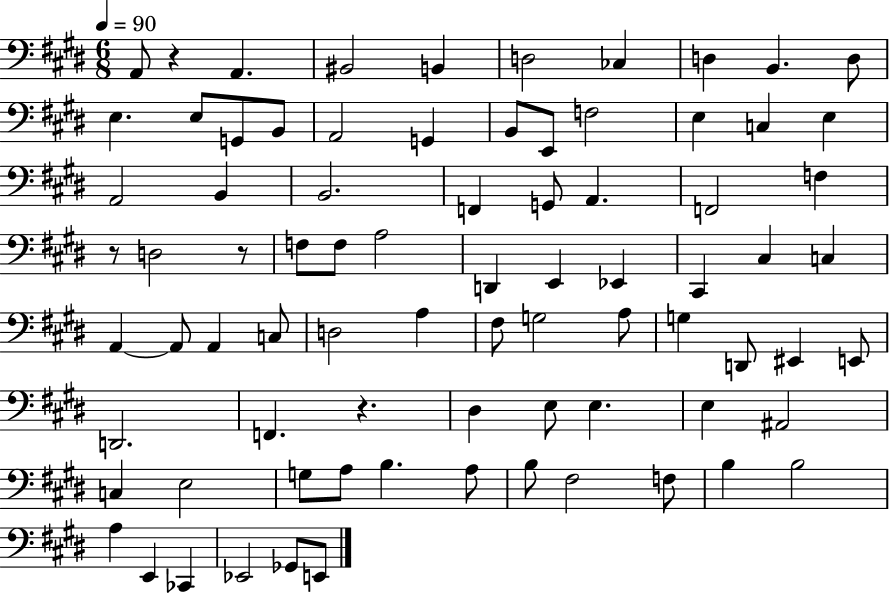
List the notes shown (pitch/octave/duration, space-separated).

A2/e R/q A2/q. B#2/h B2/q D3/h Cb3/q D3/q B2/q. D3/e E3/q. E3/e G2/e B2/e A2/h G2/q B2/e E2/e F3/h E3/q C3/q E3/q A2/h B2/q B2/h. F2/q G2/e A2/q. F2/h F3/q R/e D3/h R/e F3/e F3/e A3/h D2/q E2/q Eb2/q C#2/q C#3/q C3/q A2/q A2/e A2/q C3/e D3/h A3/q F#3/e G3/h A3/e G3/q D2/e E#2/q E2/e D2/h. F2/q. R/q. D#3/q E3/e E3/q. E3/q A#2/h C3/q E3/h G3/e A3/e B3/q. A3/e B3/e F#3/h F3/e B3/q B3/h A3/q E2/q Cb2/q Eb2/h Gb2/e E2/e